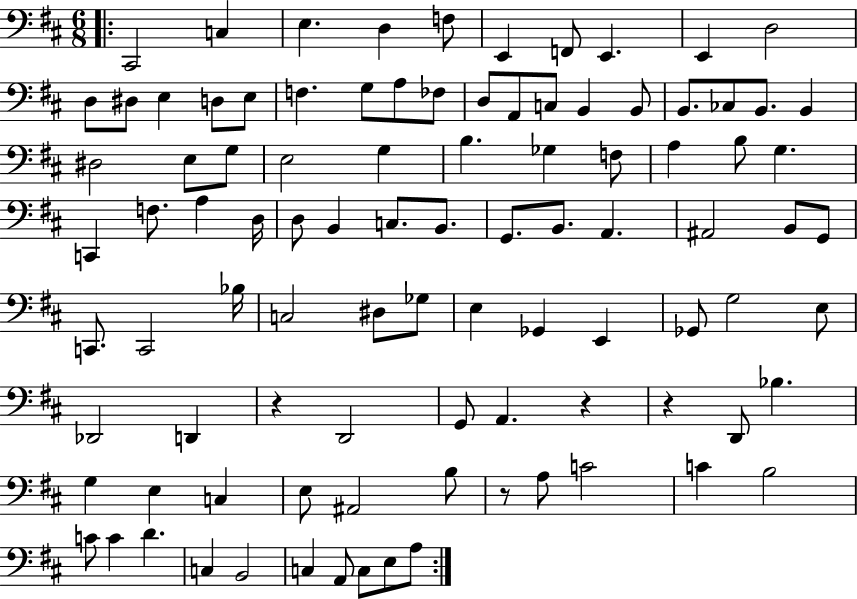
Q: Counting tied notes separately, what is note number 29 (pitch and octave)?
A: D#3